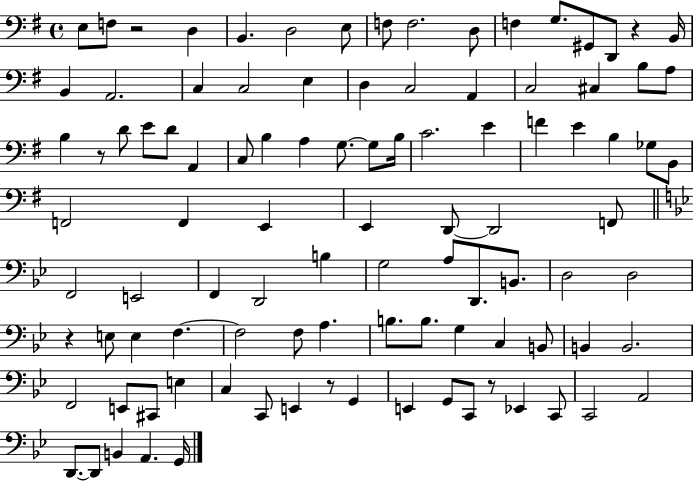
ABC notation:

X:1
T:
M:C
L:1/8
K:G clef=bass
E, =F, z4 D,2 | B,,3 D,4 E, | =F, =F,6 D, | =F,2 G,3/2 ^G,, D,, z2 B,,/2 |
B,,2 A,,6 | C,2 C,4 E,2 | D,2 C,4 A,,2 | C,4 ^C,2 B, A, |
B,2 z D E D A,,2 | C, B,2 A,2 G,3/2- G, B,/2 | C6 E2 | =F2 E2 B,2 _G, B,, |
=F,,4 =F,,2 E,,2 | E,,2 D,,- D,,4 =F,, ||
K:Bb clef=bass
F,,4 =E,,4 | F,,2 D,,4 =B,2 | G,4 A, D,,3/2 =B,,3/2 | D,4 D,4 |
z2 =E, =E,2 F,3- | F,4 F, A,3 | =B,3/2 =B,3/2 G,2 C,2 =B,, | =B,,2 =B,,6 |
F,,4 =E,, ^C,, =E,2 | C,2 C,, =E,,2 z G,,2 | =E,,2 G,, C,, z _E,,2 C,, | C,,4 A,,4 |
D,,3/2- D,, =B,,2 A,,3 G,,/2 |]